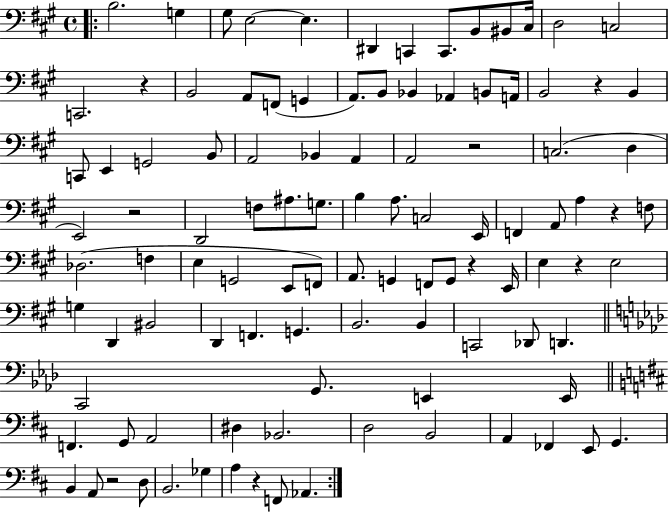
B3/h. G3/q G#3/e E3/h E3/q. D#2/q C2/q C2/e. B2/e B#2/e C#3/s D3/h C3/h C2/h. R/q B2/h A2/e F2/e G2/q A2/e. B2/e Bb2/q Ab2/q B2/e A2/s B2/h R/q B2/q C2/e E2/q G2/h B2/e A2/h Bb2/q A2/q A2/h R/h C3/h. D3/q E2/h R/h D2/h F3/e A#3/e. G3/e. B3/q A3/e. C3/h E2/s F2/q A2/e A3/q R/q F3/e Db3/h. F3/q E3/q G2/h E2/e F2/e A2/e. G2/q F2/e G2/e R/q E2/s E3/q R/q E3/h G3/q D2/q B#2/h D2/q F2/q. G2/q. B2/h. B2/q C2/h Db2/e D2/q. C2/h G2/e. E2/q E2/s F2/q. G2/e A2/h D#3/q Bb2/h. D3/h B2/h A2/q Fb2/q E2/e G2/q. B2/q A2/e R/h D3/e B2/h. Gb3/q A3/q R/q F2/e Ab2/q.